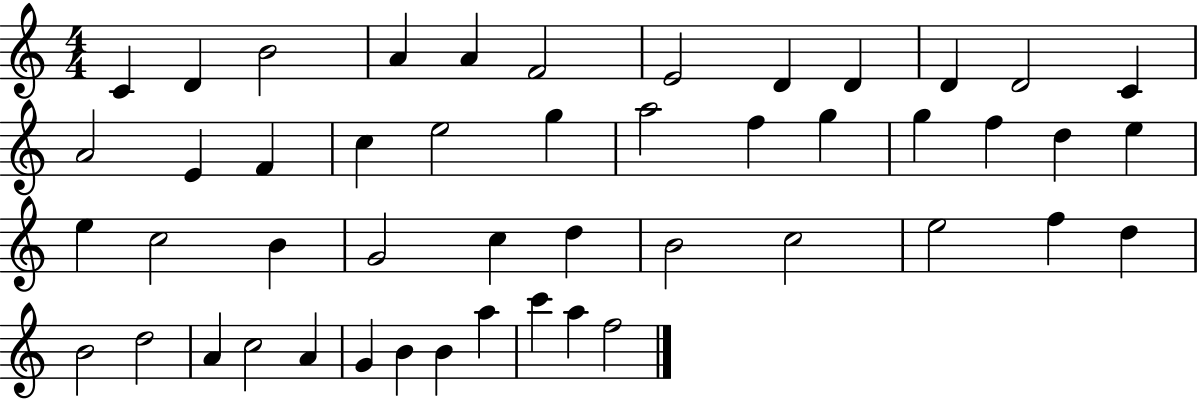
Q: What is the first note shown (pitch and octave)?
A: C4